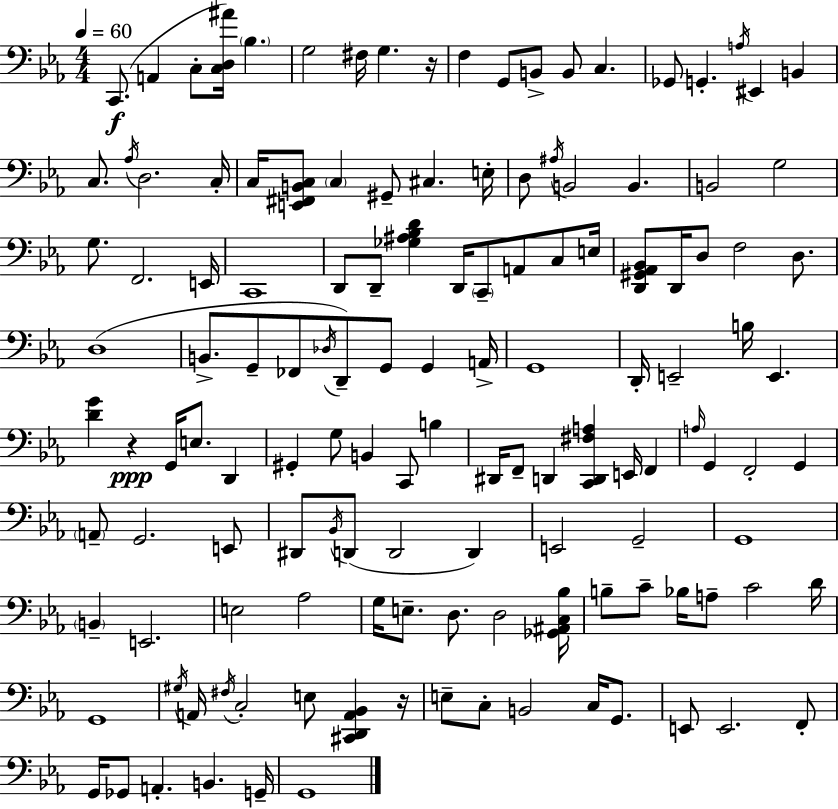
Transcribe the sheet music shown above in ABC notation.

X:1
T:
M:4/4
L:1/8
Q:1/4=60
K:Cm clef=bass
(!f!C,,3/2 =A,,2 .C, [C,D,^A]/2) B,3 | G,4 ^F,/2 G,3 z/2 | F,2 G,, !accent!=B,, =B,, C,3 | _G,, .=G,,3 {/=A,/2} ^E,,2 =B,,2 |
C,3/2 {/A,/2} D,6 .C,/2 | C,/2 [=E,,^F,,=B,,C,] C,2 !tenuto!^G,, ^C,3 .=E,/2 | D, {/^A,/2} =B,,4 =B,,3 | =B,,4 G,4 |
G,3/2 F,,6 =E,,/2 | C,,8 | D,, !tenuto!D,, [_G,^A,B,D]2 D,,/2 !tenuto!C,, =A,, C, =E,/2 | [D,,^G,,A,,B,,] D,,/2 D, F,4 D,3/2 |
(D,8 | !accent!=B,,3/2 !tenuto!G,, _F,, {/_D,/2} !tenuto!=D,,) G,, G,,2 !accent!=A,,/2 | G,,8 | .D,,/2 !tenuto!=E,,4 =B,/2 =E,,3 |
[DG]2 !ppp!z2 G,,/2 =E,3/2 D,,2 | .^G,,2 =G, =B,,2 C,, =B,2 | ^D,,/2 !tenuto!F,, =D,,2 [C,,=D,,^F,=A,]2 =E,,/2 =F,,2 | {=A,/2} G,,2 .F,,4 G,,2 |
!tenuto!=A,, G,,6 =E,, | ^D,, {/B,,/2} (=D,, =D,,4 =D,,2) | =E,,4 !tenuto!G,,4 | G,,8 |
!tenuto!=B,,2 =E,,6 | =E,4 A,4 | G,/2 !tenuto!=E,3/2 D,3/2 D,4 [_G,,^A,,C,B,]/2 | !tenuto!=B, !tenuto!C _B,/2 !tenuto!=A, C4 D/2 |
G,,8 | {/^G,/2} =A,,/2 {/^F,/2} .C,4 =E, [^C,,D,,=A,,B,,]2 z/2 | !tenuto!=E, .C, =B,,4 C,/2 G,,3/2 | =E,, =E,,6 .F,, |
G,,/2 _G,, .=A,,3 =B,,3 !tenuto!=G,,/2 | G,,8 |]